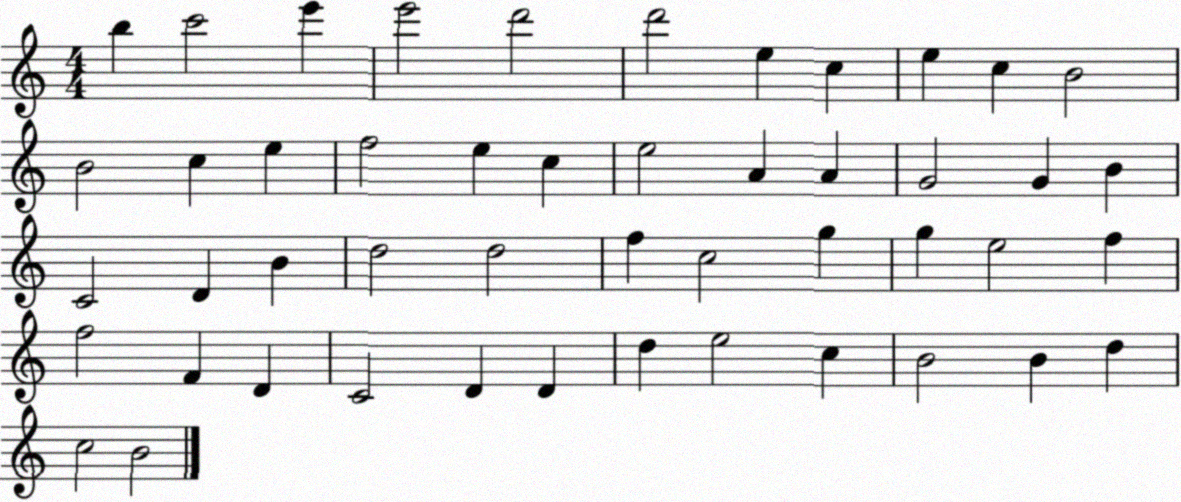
X:1
T:
M:4/4
L:1/8
K:C
b2 c'4 e'2 | e'4 d'4 | d'4 e2 c2 | e2 c2 B4 |
B4 c2 e2 | f4 e2 c2 | e4 A2 A2 | G4 G2 B2 |
C4 D2 B2 | d4 d4 | f2 c4 g2 | g2 e4 f2 |
f4 F2 D2 | C4 D2 D2 | d2 e4 c2 | B4 B2 d2 |
c4 B4 |]